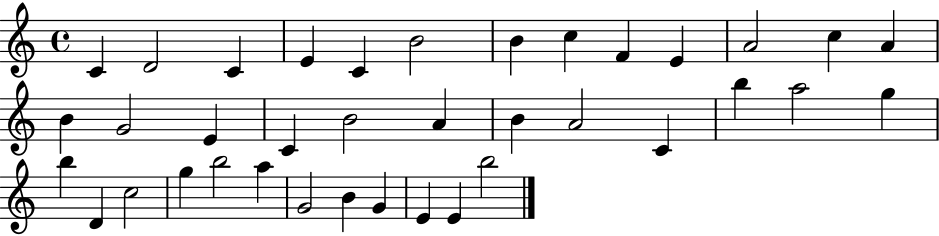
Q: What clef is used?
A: treble